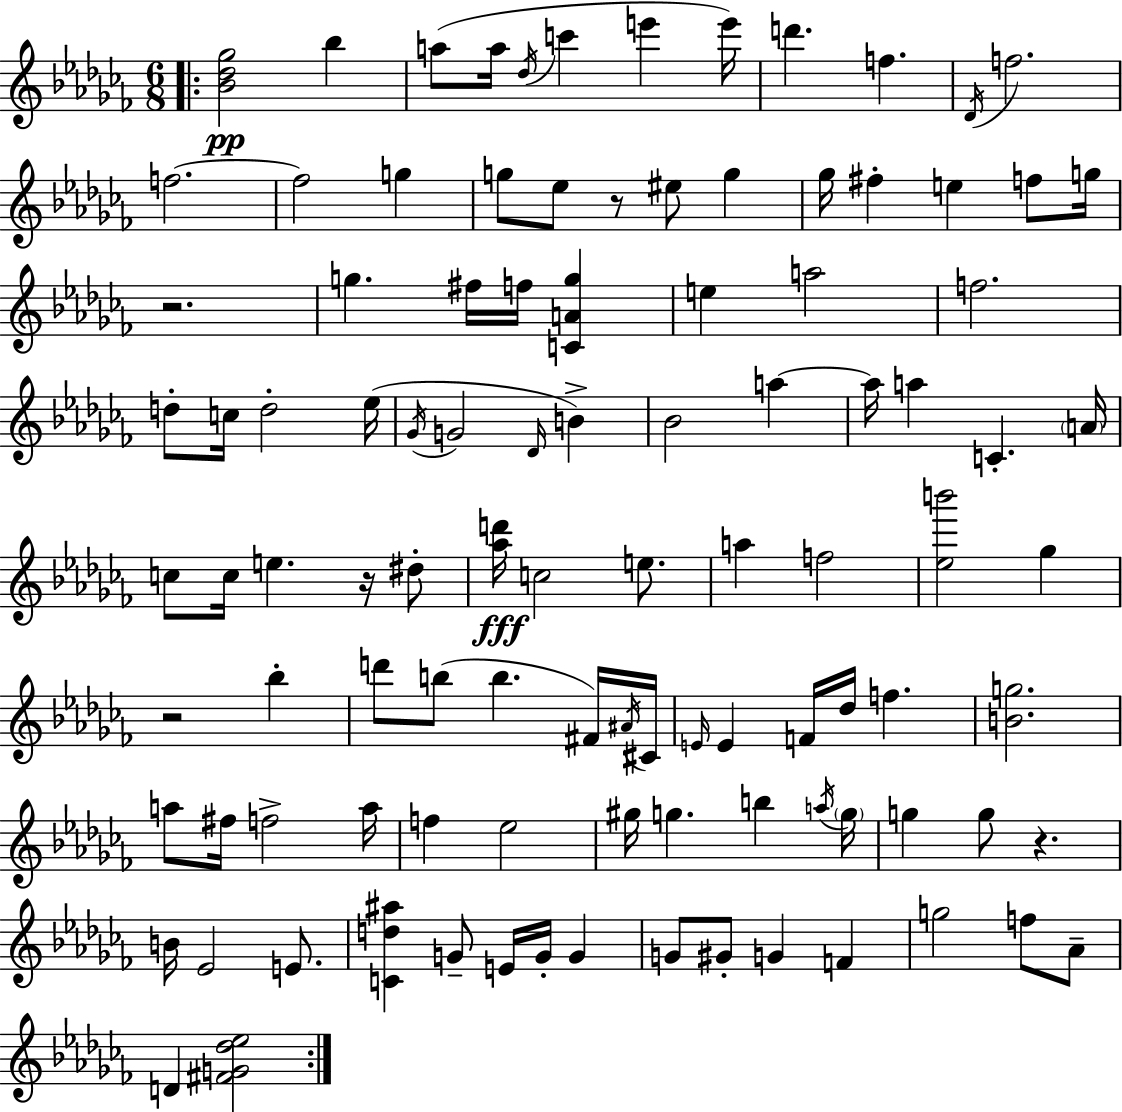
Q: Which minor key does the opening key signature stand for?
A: Ab minor